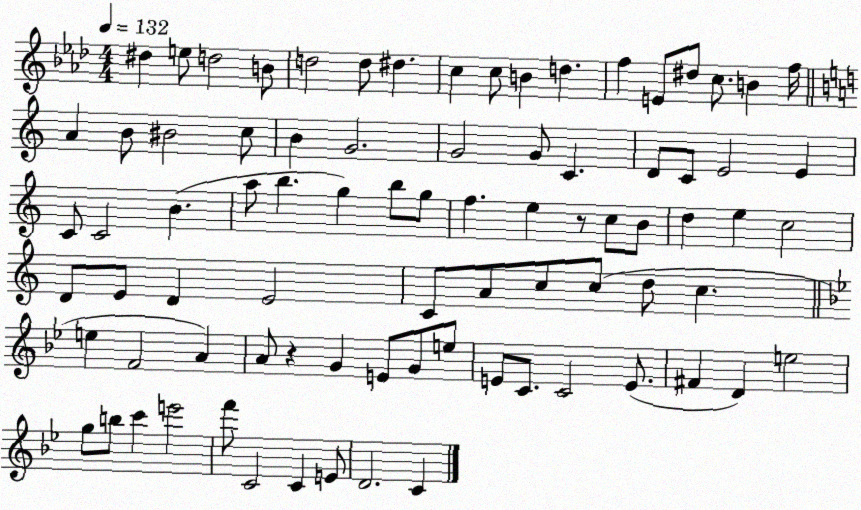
X:1
T:
M:4/4
L:1/8
Q:1/4=132
K:Ab
^d2 =e =d4 =B | =d4 =d ^d3 | c2 c =B2 =d3 | f2 =E ^d c3/2 =B2 f/2 ||
K:C
A2 B ^B4 c | B2 G6 | G4 G C3 | D C E4 E2 |
C C4 (B3 | a b3 g2) b g | f3 e2 z c B | d2 e2 c4 |
D E D2 E4 | C A c (c d c3 ||
K:Gm
=e2 F4 A2) | A z2 G2 =E G =e | =E C3/2 C4 (=E3/2 | ^F2 D2) =e4 |
g =b c'2 =e'4 | f' C4 C2 =E | D6 C2 |]